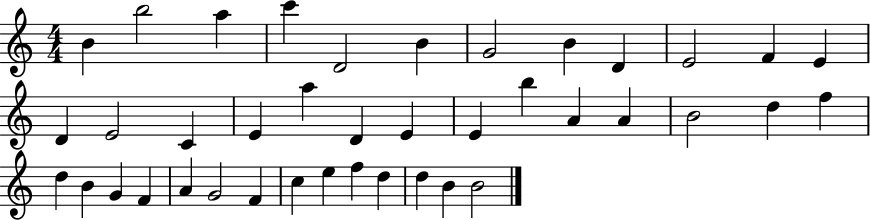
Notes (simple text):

B4/q B5/h A5/q C6/q D4/h B4/q G4/h B4/q D4/q E4/h F4/q E4/q D4/q E4/h C4/q E4/q A5/q D4/q E4/q E4/q B5/q A4/q A4/q B4/h D5/q F5/q D5/q B4/q G4/q F4/q A4/q G4/h F4/q C5/q E5/q F5/q D5/q D5/q B4/q B4/h